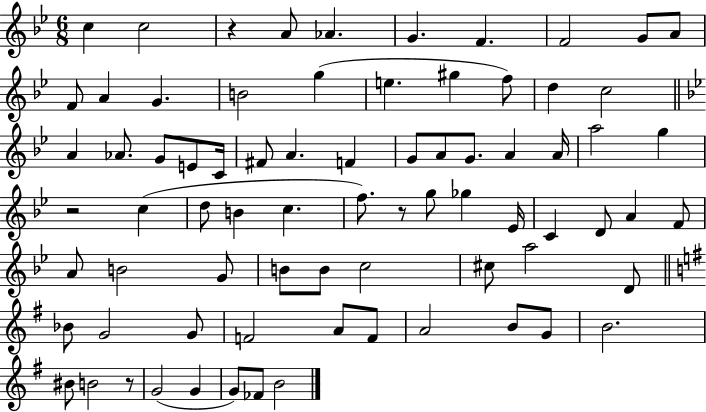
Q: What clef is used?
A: treble